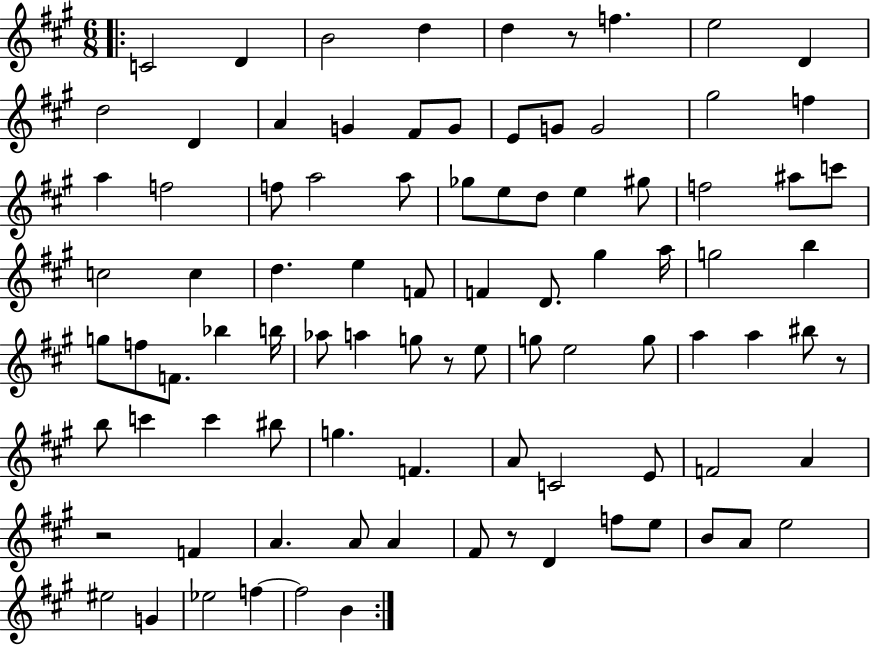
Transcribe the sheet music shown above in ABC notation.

X:1
T:
M:6/8
L:1/8
K:A
|: =C4 D2 | B4 d2 | d2 z =f3 | e4 D2 |
d4 D2 | A2 =G2 F =G | E =G =G4 | g4 =f2 |
a2 =f4 | =f a4 a | _g e d e2 ^g | =f4 ^a =c' |
=c4 =c2 | d3 e2 =F | =F2 D3/2 g2 a/2 | =g4 b2 |
=g =f =F3/2 _b2 =b/2 | _a =a2 =g z e | =g e4 =g | a2 a2 ^b z |
b =c'2 =c'2 ^b | =g3 =F3 | A =C4 E | =F4 A2 |
z4 =F2 | A3 A A2 | F z D2 =f e | B A e4 |
^e4 =G2 | _e4 =f2- | =f4 B2 :|